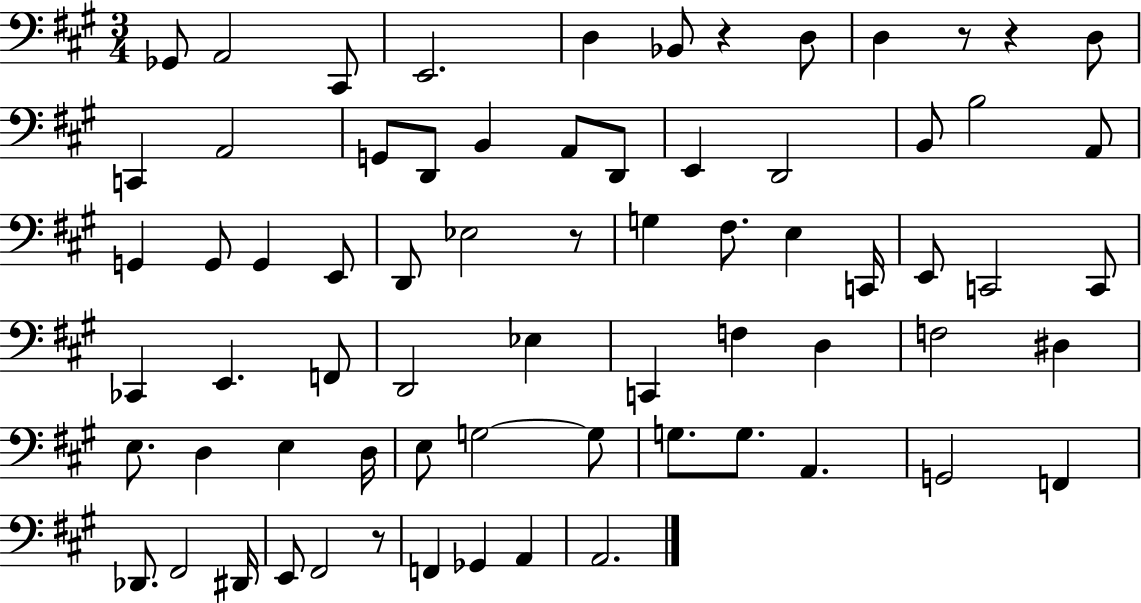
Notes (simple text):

Gb2/e A2/h C#2/e E2/h. D3/q Bb2/e R/q D3/e D3/q R/e R/q D3/e C2/q A2/h G2/e D2/e B2/q A2/e D2/e E2/q D2/h B2/e B3/h A2/e G2/q G2/e G2/q E2/e D2/e Eb3/h R/e G3/q F#3/e. E3/q C2/s E2/e C2/h C2/e Cb2/q E2/q. F2/e D2/h Eb3/q C2/q F3/q D3/q F3/h D#3/q E3/e. D3/q E3/q D3/s E3/e G3/h G3/e G3/e. G3/e. A2/q. G2/h F2/q Db2/e. F#2/h D#2/s E2/e F#2/h R/e F2/q Gb2/q A2/q A2/h.